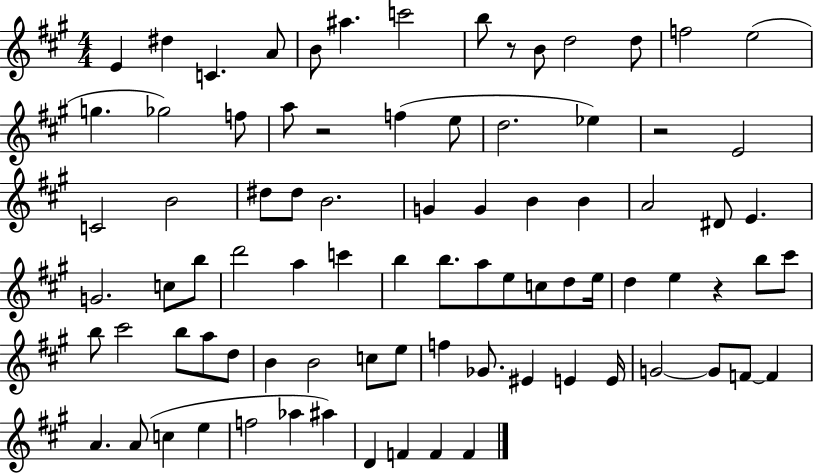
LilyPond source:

{
  \clef treble
  \numericTimeSignature
  \time 4/4
  \key a \major
  e'4 dis''4 c'4. a'8 | b'8 ais''4. c'''2 | b''8 r8 b'8 d''2 d''8 | f''2 e''2( | \break g''4. ges''2) f''8 | a''8 r2 f''4( e''8 | d''2. ees''4) | r2 e'2 | \break c'2 b'2 | dis''8 dis''8 b'2. | g'4 g'4 b'4 b'4 | a'2 dis'8 e'4. | \break g'2. c''8 b''8 | d'''2 a''4 c'''4 | b''4 b''8. a''8 e''8 c''8 d''8 e''16 | d''4 e''4 r4 b''8 cis'''8 | \break b''8 cis'''2 b''8 a''8 d''8 | b'4 b'2 c''8 e''8 | f''4 ges'8. eis'4 e'4 e'16 | g'2~ g'8 f'8~ f'4 | \break a'4. a'8( c''4 e''4 | f''2 aes''4 ais''4) | d'4 f'4 f'4 f'4 | \bar "|."
}